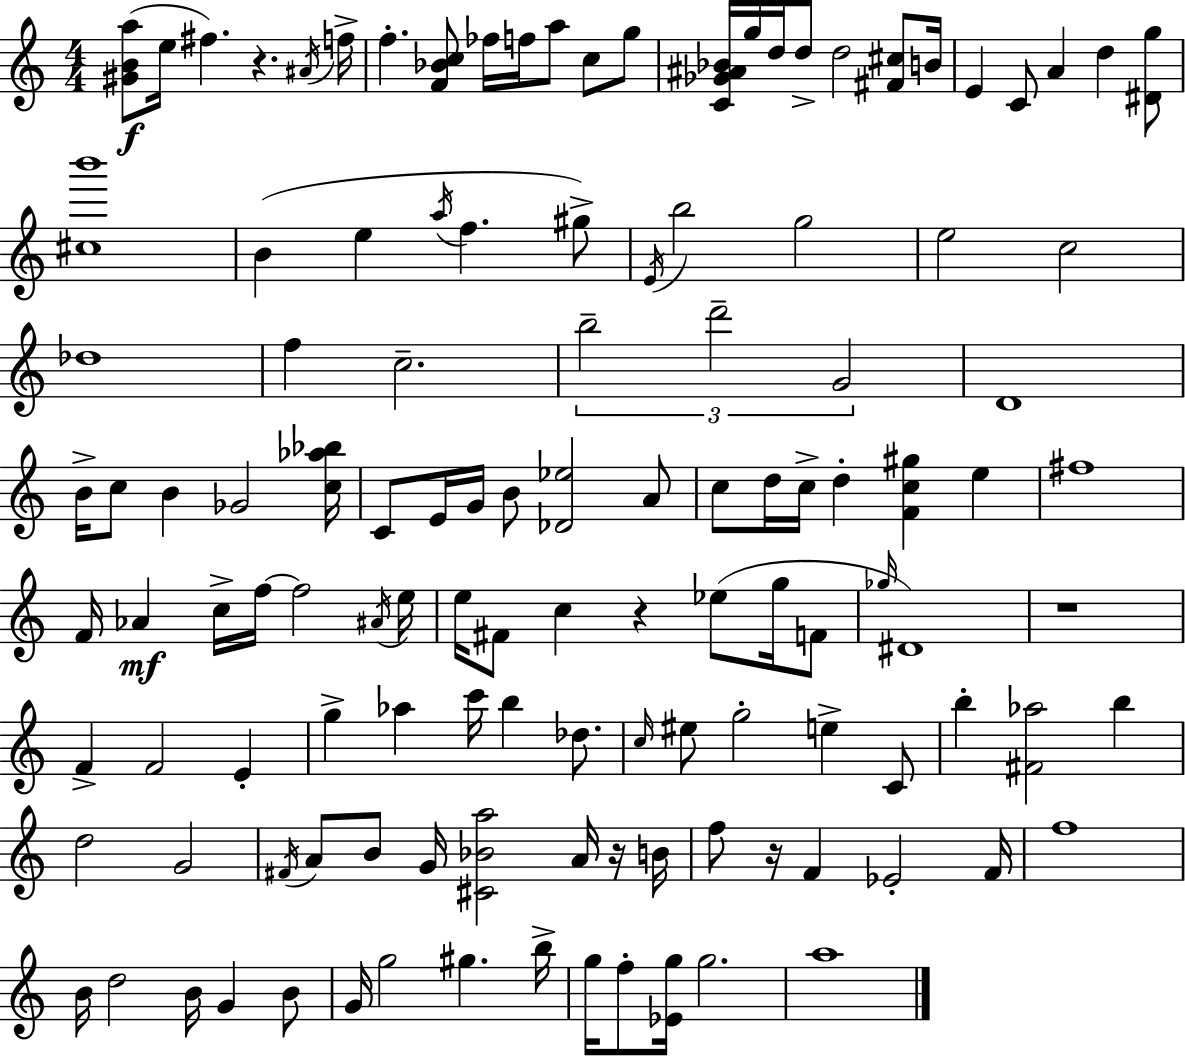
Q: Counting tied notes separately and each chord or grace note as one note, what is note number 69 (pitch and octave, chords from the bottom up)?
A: F#4